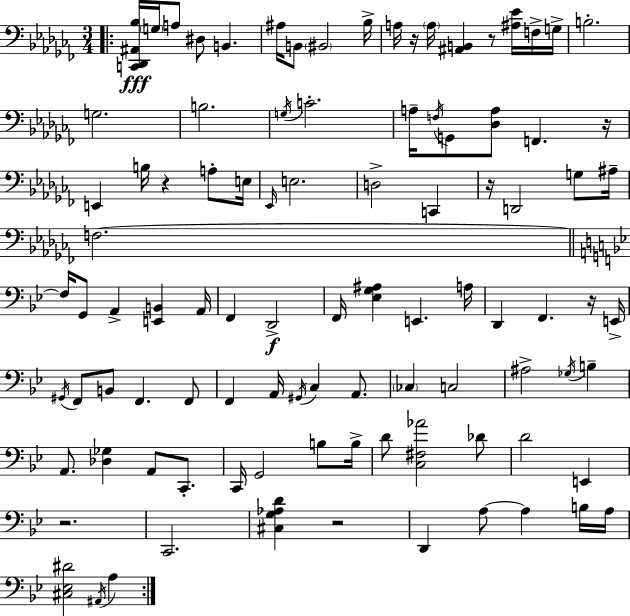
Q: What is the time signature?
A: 3/4